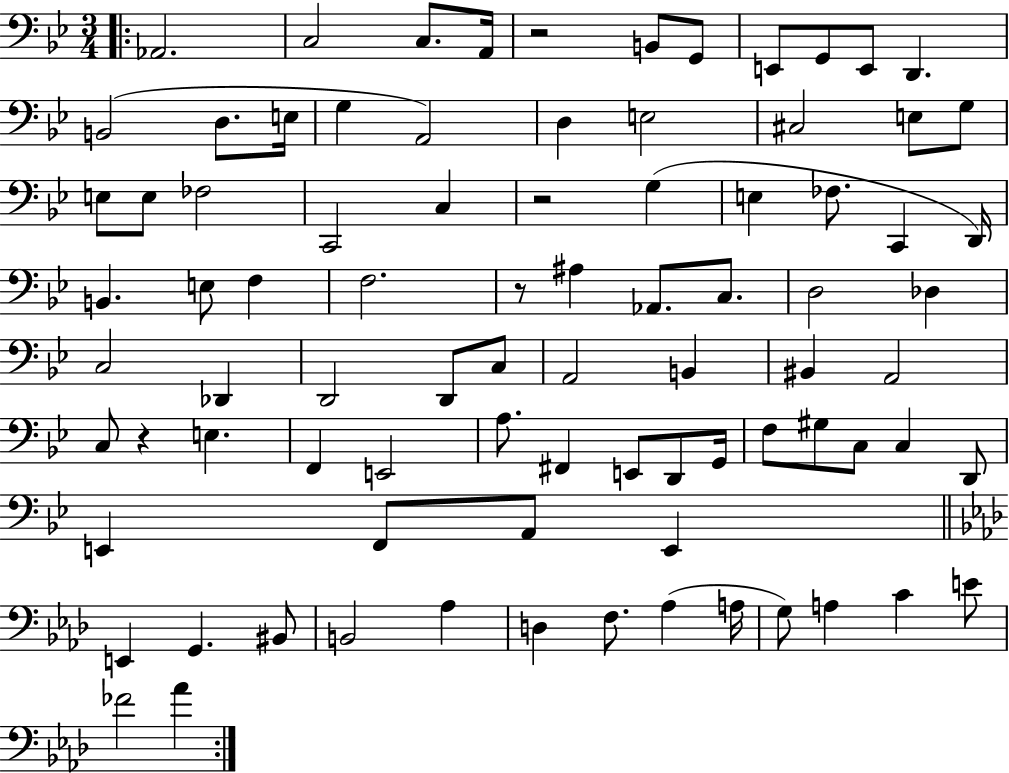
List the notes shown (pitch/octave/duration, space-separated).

Ab2/h. C3/h C3/e. A2/s R/h B2/e G2/e E2/e G2/e E2/e D2/q. B2/h D3/e. E3/s G3/q A2/h D3/q E3/h C#3/h E3/e G3/e E3/e E3/e Fb3/h C2/h C3/q R/h G3/q E3/q Fb3/e. C2/q D2/s B2/q. E3/e F3/q F3/h. R/e A#3/q Ab2/e. C3/e. D3/h Db3/q C3/h Db2/q D2/h D2/e C3/e A2/h B2/q B#2/q A2/h C3/e R/q E3/q. F2/q E2/h A3/e. F#2/q E2/e D2/e G2/s F3/e G#3/e C3/e C3/q D2/e E2/q F2/e A2/e E2/q E2/q G2/q. B#2/e B2/h Ab3/q D3/q F3/e. Ab3/q A3/s G3/e A3/q C4/q E4/e Fb4/h Ab4/q